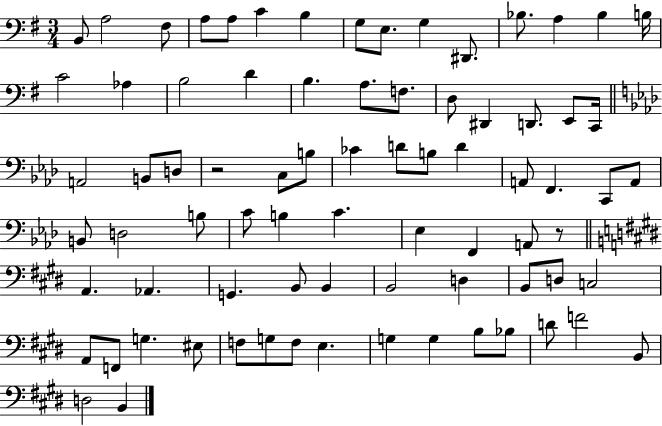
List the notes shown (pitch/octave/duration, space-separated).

B2/e A3/h F#3/e A3/e A3/e C4/q B3/q G3/e E3/e. G3/q D#2/e. Bb3/e. A3/q Bb3/q B3/s C4/h Ab3/q B3/h D4/q B3/q. A3/e. F3/e. D3/e D#2/q D2/e. E2/e C2/s A2/h B2/e D3/e R/h C3/e B3/e Cb4/q D4/e B3/e D4/q A2/e F2/q. C2/e A2/e B2/e D3/h B3/e C4/e B3/q C4/q. Eb3/q F2/q A2/e R/e A2/q. Ab2/q. G2/q. B2/e B2/q B2/h D3/q B2/e D3/e C3/h A2/e F2/e G3/q. E#3/e F3/e G3/e F3/e E3/q. G3/q G3/q B3/e Bb3/e D4/e F4/h B2/e D3/h B2/q